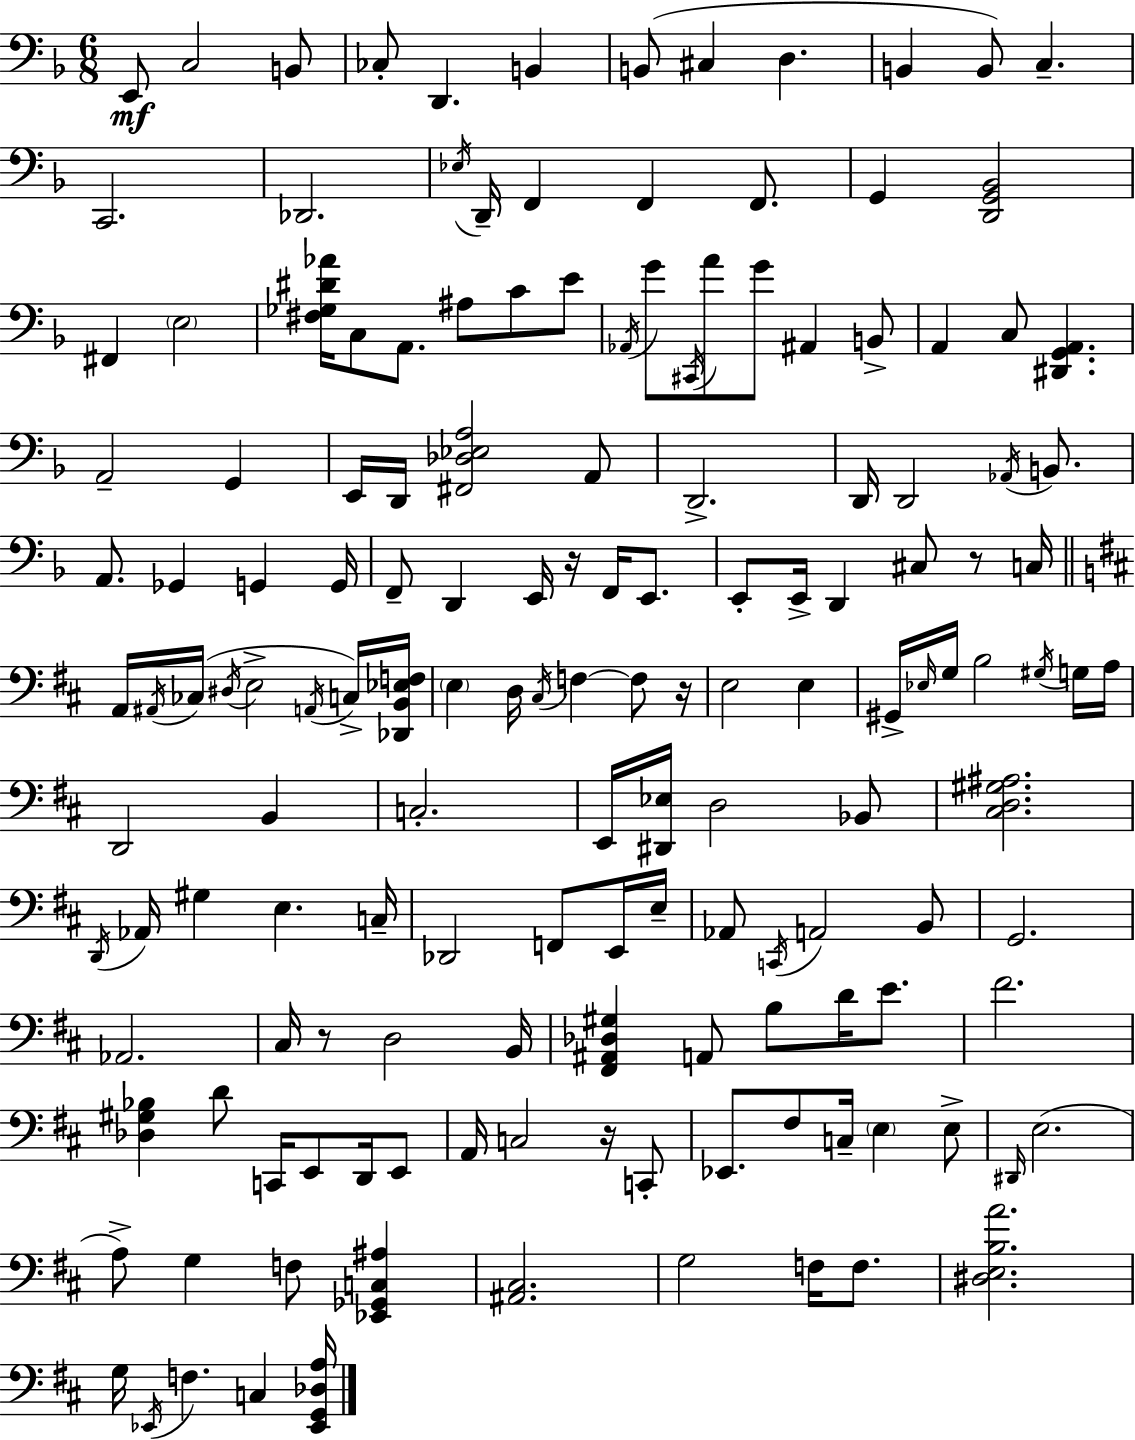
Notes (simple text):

E2/e C3/h B2/e Cb3/e D2/q. B2/q B2/e C#3/q D3/q. B2/q B2/e C3/q. C2/h. Db2/h. {Eb3/s} D2/s F2/q F2/q F2/e. G2/q [D2,G2,Bb2]/h F#2/q E3/h [F#3,Gb3,D#4,Ab4]/s C3/e A2/e. A#3/e C4/e E4/e {Ab2/s} G4/e {C#2/s} A4/e G4/e A#2/q B2/e A2/q C3/e [D#2,G2,A2]/q. A2/h G2/q E2/s D2/s [F#2,Db3,Eb3,A3]/h A2/e D2/h. D2/s D2/h {Ab2/s} B2/e. A2/e. Gb2/q G2/q G2/s F2/e D2/q E2/s R/s F2/s E2/e. E2/e E2/s D2/q C#3/e R/e C3/s A2/s {A#2/s} Cb3/s {D#3/s} E3/h {A2/s} C3/s [Db2,B2,Eb3,F3]/s E3/q D3/s {C#3/s} F3/q F3/e R/s E3/h E3/q G#2/s {Eb3/s} G3/s B3/h {G#3/s} G3/s A3/s D2/h B2/q C3/h. E2/s [D#2,Eb3]/s D3/h Bb2/e [C#3,D3,G#3,A#3]/h. {D2/s} Ab2/s G#3/q E3/q. C3/s Db2/h F2/e E2/s E3/s Ab2/e {C2/s} A2/h B2/e G2/h. Ab2/h. C#3/s R/e D3/h B2/s [F#2,A#2,Db3,G#3]/q A2/e B3/e D4/s E4/e. F#4/h. [Db3,G#3,Bb3]/q D4/e C2/s E2/e D2/s E2/e A2/s C3/h R/s C2/e Eb2/e. F#3/e C3/s E3/q E3/e {D#2/s} E3/h. A3/e G3/q F3/e [Eb2,Gb2,C3,A#3]/q [A#2,C#3]/h. G3/h F3/s F3/e. [D#3,E3,B3,A4]/h. G3/s {Eb2/s} F3/q. C3/q [Eb2,G2,Db3,A3]/s